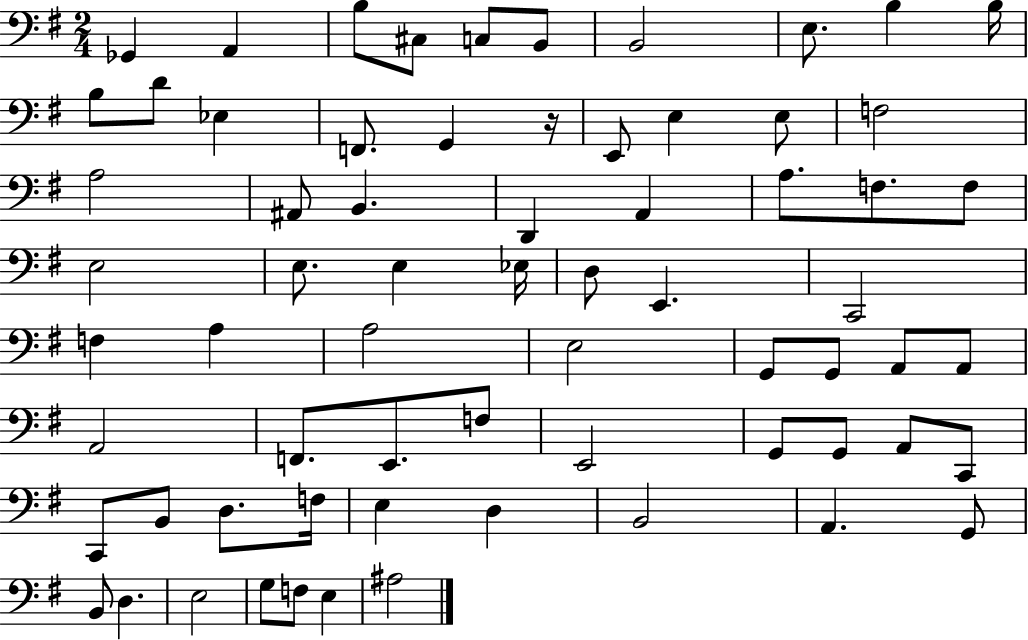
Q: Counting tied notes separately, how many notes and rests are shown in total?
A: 68